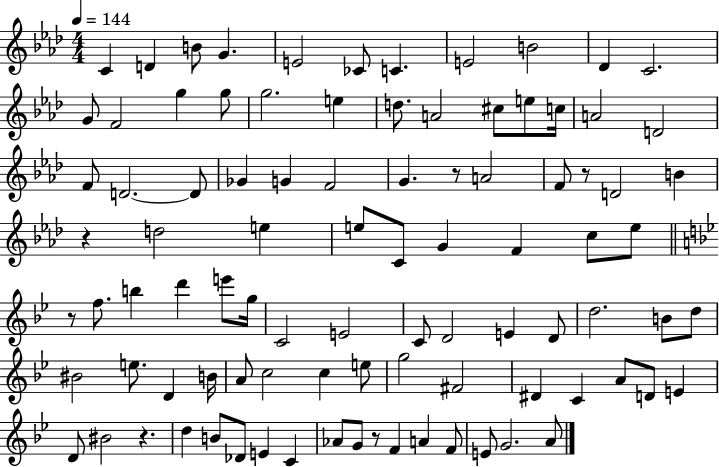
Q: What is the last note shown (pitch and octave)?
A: A4